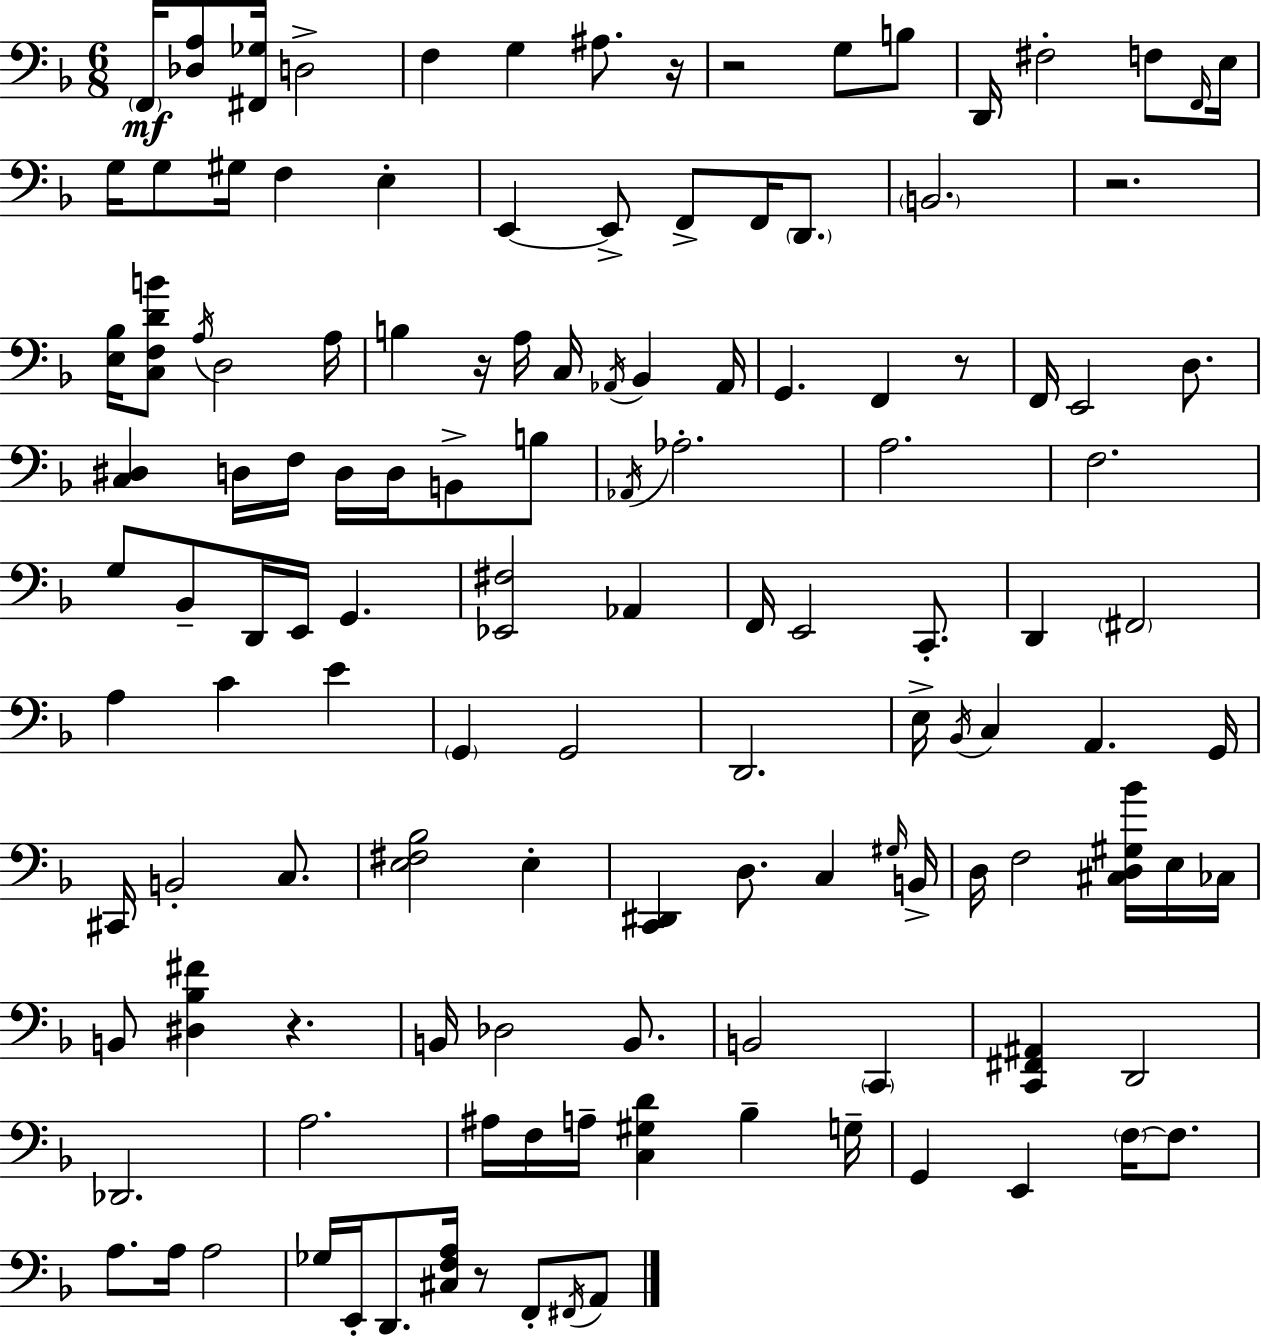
X:1
T:
M:6/8
L:1/8
K:F clef=bass
!mf!F,,/2 [_D,A,] [^F,,_G,]/2 !accent!=D,4 | F,2 G,2 ^A,3/2 z/2 | z4 G, =B, | D,,/2 .^F,4 =F, {=F,,/2} E,/2 |
G,/2 G, ^G,/2 F,2 .E,2 | E,,2- !accent!E,, !accent!F,, F,,/2 D,,3/2 | =B,,6 | z6 |
[E,B,]/2 [C,F,D=B] {/A,/2} D,4 A,/2 | =B,2 z/2 A,/2 C,/2 {/_A,,/2} _B,,2 _A,,/2 | G,,3 F,,2 z | F,,/2 E,,4 D,3/2 |
[C,^D,]2 =D,/2 F,/2 =D,/2 =D,/2 !accent!=B,, =B, | {/_A,,/2} ._A,6 | A,6 | F,6 |
G, !tenuto!B,, D,,/2 E,,/2 G,,3 | [_E,,^F,]4 _A,,2 | F,,/2 E,,4 .C,,3/2 | D,,2 ^F,,4 |
A,2 C2 E2 | G,,2 G,,4 | D,,6 | !accent!E,/2 {/B,,/2} C,2 A,,3 G,,/2 |
^C,,/2 .=B,,4 =C,3/2 | [E,^F,B,]4 .E,2 | [C,,^D,,]2 =D,3/2 C,2 {^G,/2} !accent!=B,,/2 | D,/2 F,4 [^C,D,^G,B]/2 E,/2 _C,/2 |
=B,, [^D,_B,^F]2 z3 | =B,,/2 _D,4 =B,,3/2 | =B,,4 C,,2 | [C,,^F,,^A,,]2 D,,4 |
_D,,6 | A,6 | ^A,/2 F,/2 !tenuto!=A,/2 [C,^G,D]2 !tenuto!B,2 !tenuto!=G,/2 | G,,2 E,,2 F,/2- F,3/2 |
A,3/2 A,/2 A,4 | _G,/2 .E,,/2 D,,3/2 [^C,F,A,]/2 z .F,, {/^F,,/2} A,, |]